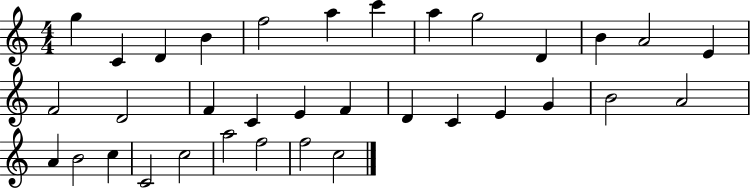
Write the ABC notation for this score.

X:1
T:
M:4/4
L:1/8
K:C
g2 C2 D2 B2 | f4 a2 c'2 | a2 g4 D2 | B2 A4 E2 |
F4 D4 | F2 C2 E2 F2 | D2 C2 E2 G2 | B4 A4 |
A2 B4 c2 | C4 c4 | a4 f4 | f4 c4 |]